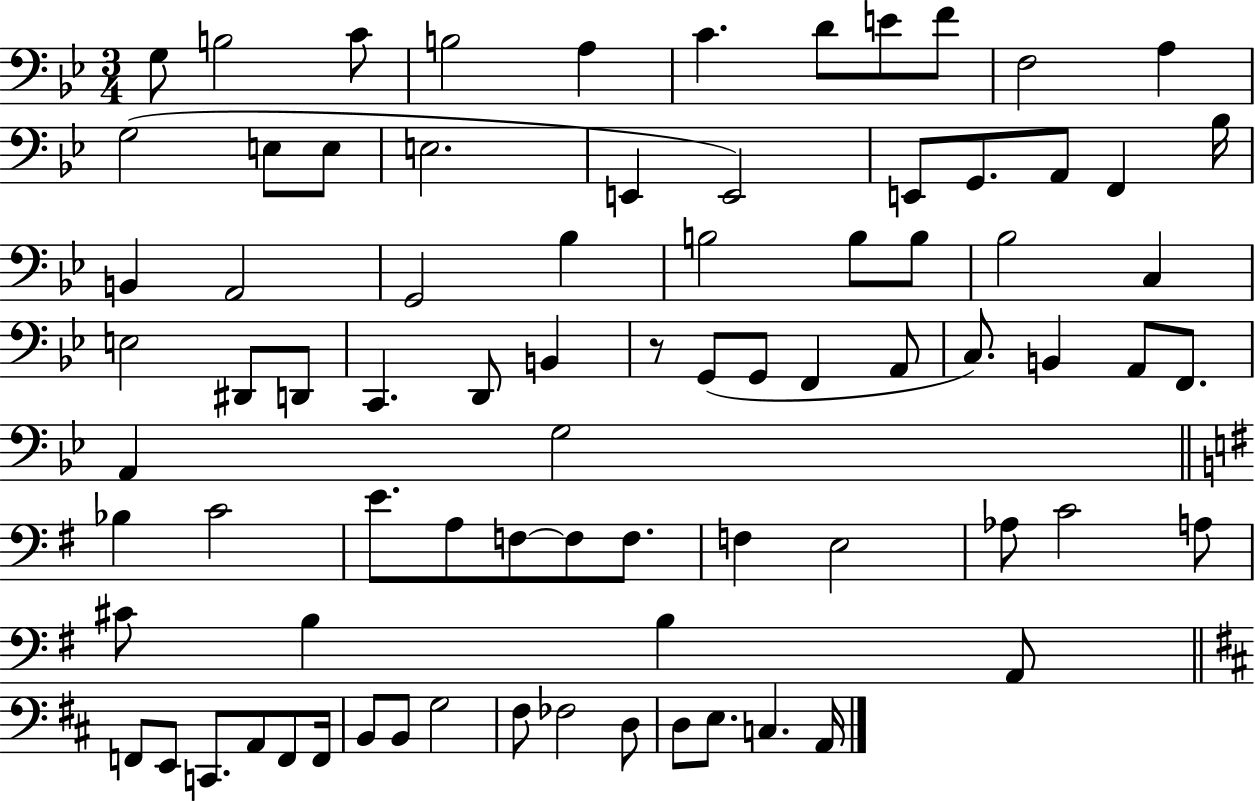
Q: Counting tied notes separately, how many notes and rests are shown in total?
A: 80